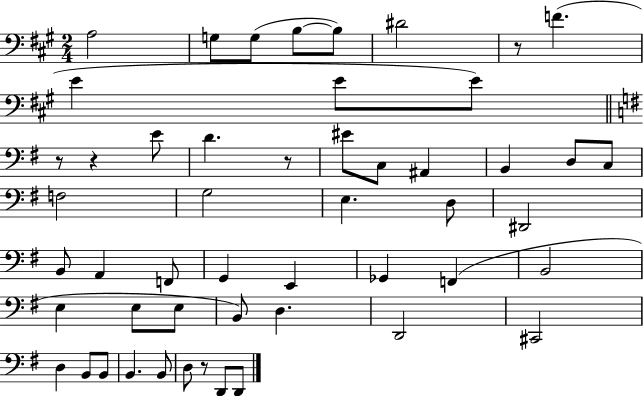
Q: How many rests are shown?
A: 5